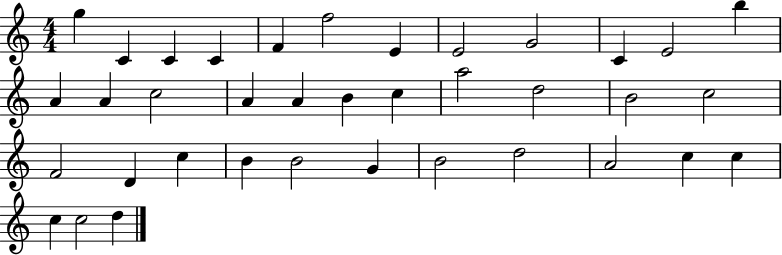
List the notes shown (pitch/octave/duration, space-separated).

G5/q C4/q C4/q C4/q F4/q F5/h E4/q E4/h G4/h C4/q E4/h B5/q A4/q A4/q C5/h A4/q A4/q B4/q C5/q A5/h D5/h B4/h C5/h F4/h D4/q C5/q B4/q B4/h G4/q B4/h D5/h A4/h C5/q C5/q C5/q C5/h D5/q